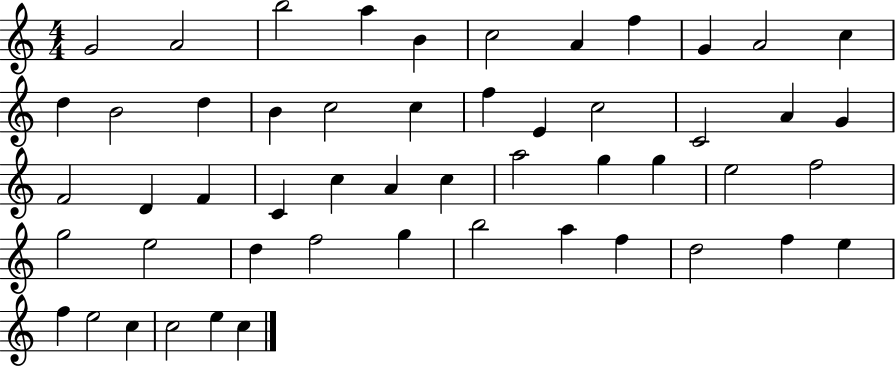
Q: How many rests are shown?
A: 0